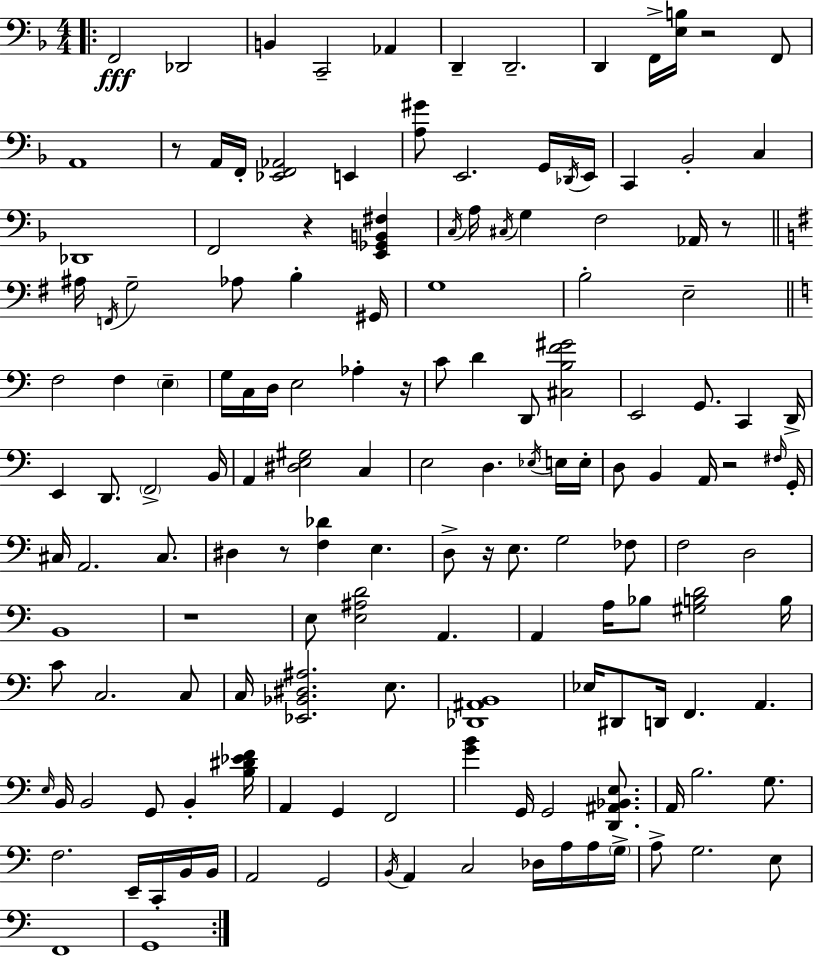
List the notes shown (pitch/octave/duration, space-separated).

F2/h Db2/h B2/q C2/h Ab2/q D2/q D2/h. D2/q F2/s [E3,B3]/s R/h F2/e A2/w R/e A2/s F2/s [Eb2,F2,Ab2]/h E2/q [A3,G#4]/e E2/h. G2/s {Db2/s} E2/s C2/q Bb2/h C3/q Db2/w F2/h R/q [E2,Gb2,B2,F#3]/q {C3/s} A3/s {C#3/s} G3/q F3/h Ab2/s R/e A#3/s {F2/s} G3/h Ab3/e B3/q G#2/s G3/w B3/h E3/h F3/h F3/q E3/q G3/s C3/s D3/s E3/h Ab3/q R/s C4/e D4/q D2/e [C#3,B3,F4,G#4]/h E2/h G2/e. C2/q D2/s E2/q D2/e. F2/h B2/s A2/q [D#3,E3,G#3]/h C3/q E3/h D3/q. {Eb3/s} E3/s E3/s D3/e B2/q A2/s R/h {F#3/s} G2/s C#3/s A2/h. C#3/e. D#3/q R/e [F3,Db4]/q E3/q. D3/e R/s E3/e. G3/h Fb3/e F3/h D3/h B2/w R/w E3/e [E3,A#3,D4]/h A2/q. A2/q A3/s Bb3/e [G#3,B3,D4]/h B3/s C4/e C3/h. C3/e C3/s [Eb2,Bb2,D#3,A#3]/h. E3/e. [Db2,A#2,B2]/w Eb3/s D#2/e D2/s F2/q. A2/q. {E3/s} B2/s B2/h G2/e B2/q [B3,D#4,Eb4,F4]/s A2/q G2/q F2/h [G4,B4]/q G2/s G2/h [D2,A#2,Bb2,E3]/e. A2/s B3/h. G3/e. F3/h. E2/s C2/s B2/s B2/s A2/h G2/h {B2/s} A2/q C3/h Db3/s A3/s A3/s G3/s A3/e G3/h. E3/e F2/w G2/w